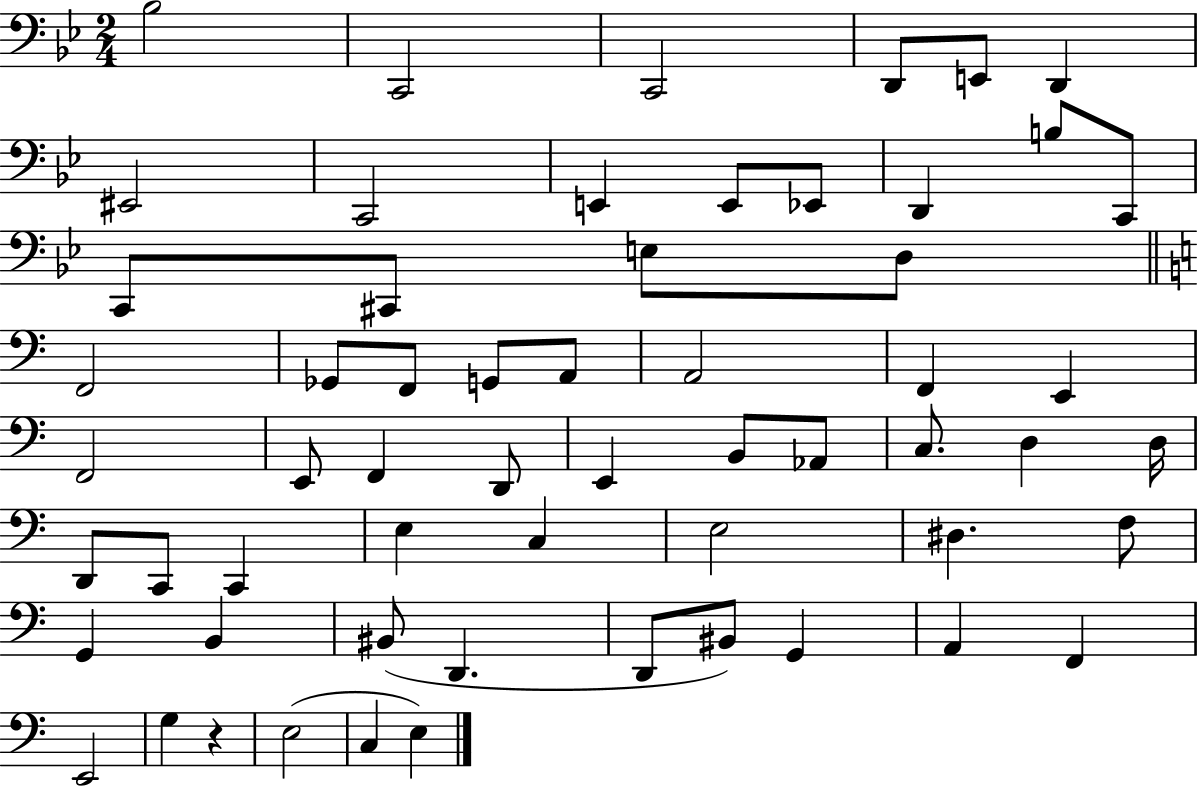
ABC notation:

X:1
T:
M:2/4
L:1/8
K:Bb clef=bass
B,4 | C,,4 | C,,4 | D,, =E,, D,,2 |
^E,,4 | C,,4 | =E,,2 =E,, _E,, | D,,2 =B, C,, |
C,, ^C,, =E, D, ||
K:C clef=bass
F,,4 | _G,, F,, =G,, A,, | A,,4 | F,,2 E,,2 |
F,,4 | E,, F,,2 D,, | E,,2 B,, _A,, | C,3/2 D,2 D,/2 |
D,, C,, C,,2 | E,2 C,2 | E,4 | ^D,3 F, |
G,,2 B,,2 | (^B,, D,,3 | D,, ^B,,) G,,2 | A,,2 F,,2 |
E,,4 | G,2 z2 | (E,4 | C,2 E,2) |]